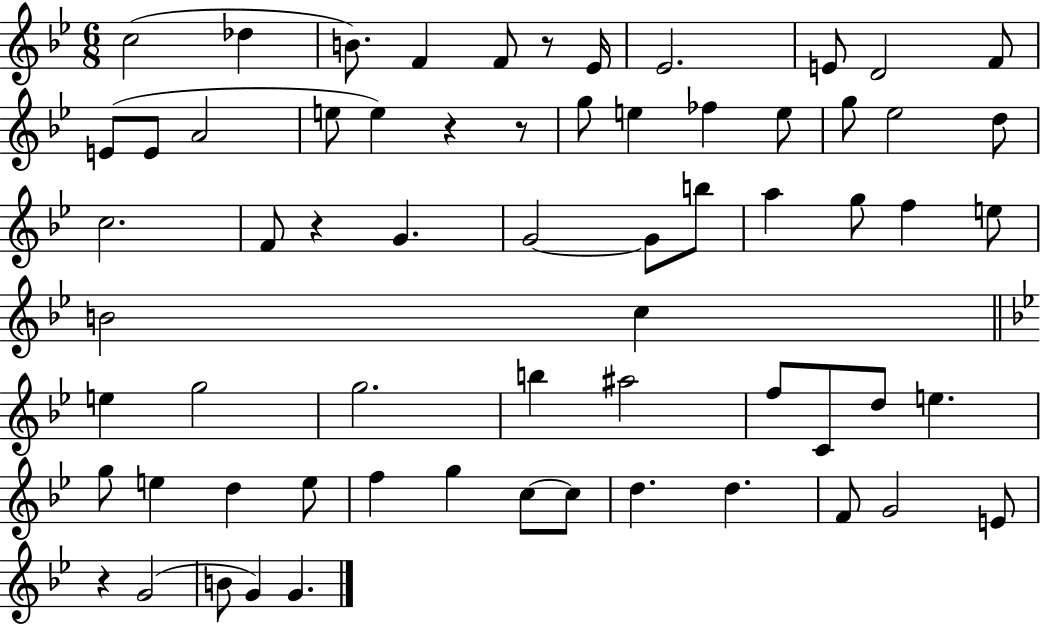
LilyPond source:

{
  \clef treble
  \numericTimeSignature
  \time 6/8
  \key bes \major
  c''2( des''4 | b'8.) f'4 f'8 r8 ees'16 | ees'2. | e'8 d'2 f'8 | \break e'8( e'8 a'2 | e''8 e''4) r4 r8 | g''8 e''4 fes''4 e''8 | g''8 ees''2 d''8 | \break c''2. | f'8 r4 g'4. | g'2~ g'8 b''8 | a''4 g''8 f''4 e''8 | \break b'2 c''4 | \bar "||" \break \key g \minor e''4 g''2 | g''2. | b''4 ais''2 | f''8 c'8 d''8 e''4. | \break g''8 e''4 d''4 e''8 | f''4 g''4 c''8~ c''8 | d''4. d''4. | f'8 g'2 e'8 | \break r4 g'2( | b'8 g'4) g'4. | \bar "|."
}